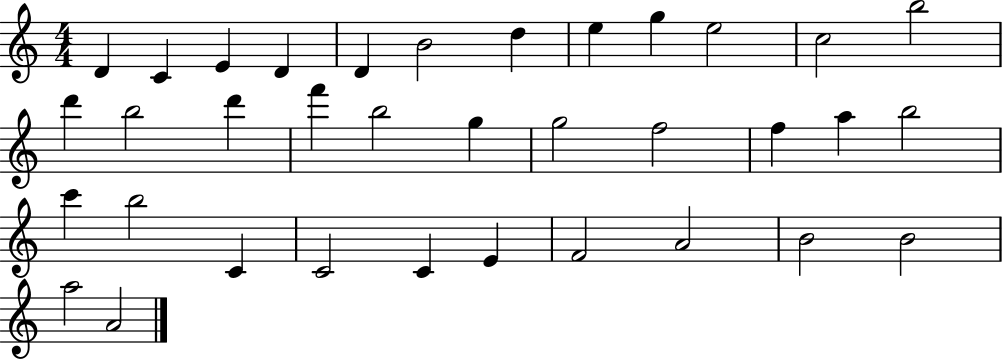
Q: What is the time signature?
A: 4/4